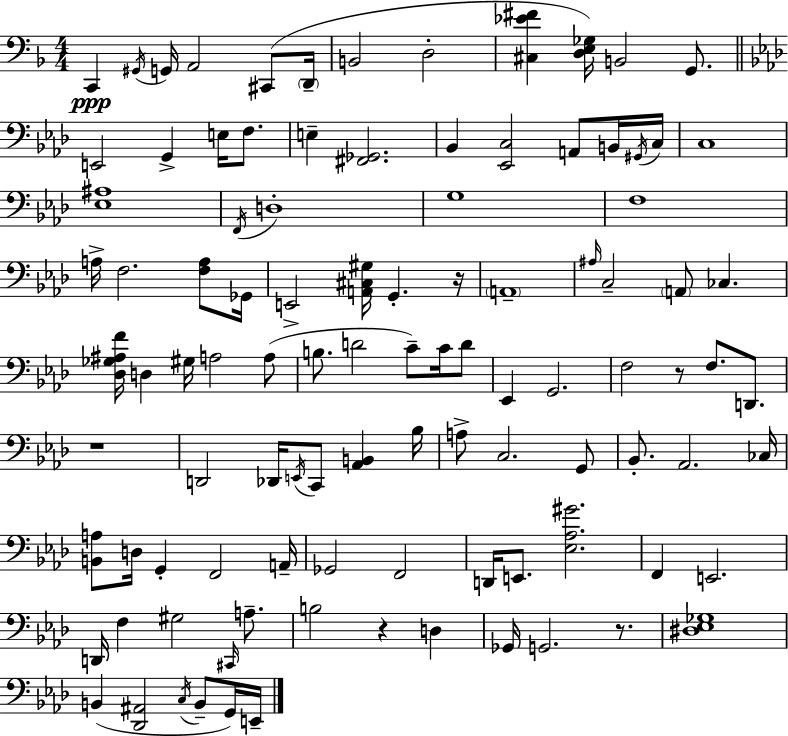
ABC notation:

X:1
T:
M:4/4
L:1/8
K:F clef=bass
!ppp!C,,2 {/^G,,/2} =G,,/2 A,,4 (^C,, !tenuto!D,,/2 | =B,,4 .D,4 | [^C,_E^F]2 [D,=E,_G,]/2) =B,,4 =G,,3/2 ||
K:Fm clef=bass
=E,,4 !accent!G,,2 =E,/2 F,3/2 | !tenuto!=E,2 [^F,,_G,,]6 | B,,2 [E,,C,]4 =A,, =B,,/2 {/^G,,/2} C,/2 | C,8 |
[E,^A,]8 | {/F,,/2} .=D,8 | G,8 | F,8 |
!accent!=A,/2 F,6 [F,=A,] _G,,/2 | !accent!=E,,4 [=A,,^C,^G,]/2 .=G,,3 z/2 | !tenuto!=A,,8 | {^A,/2} !tenuto!C,4 =A,, _C,3 |
[D,_G,^A,F]/2 =D,2 ^G,/2 =A,4 (=A, | =B,3/2 =D4 !tenuto!C) C/2 =D | E,,2 G,,6 | F,4 z F,3/2 =D,,3/2 |
z8 | =D,,4 _D,,/2 {/=E,,/2} C,, [A,,=B,,]2 _B,/2 | !accent!=A, C,6 G,, | .B,,3/2 A,,6 _C,/2 |
[=B,,=A,] =D,/2 .G,,2 F,,4 !tenuto!=A,,/2 | _G,,4 F,,4 | =D,,/2 =E,,3/2 [_E,A,^G]6 | F,,2 =E,,6 |
=D,,/2 F,2 ^G,4 {^C,,/2} !tenuto!=A,3/2 | =B,4 z2 =D,2 | _G,,/2 =G,,6 z3/2 | [^D,E,_G,]8 |
(=B,,2 [D,,^A,,]4 {/C,/2} !tenuto!=B,, G,,/2) !tenuto!=E,,/2 |]